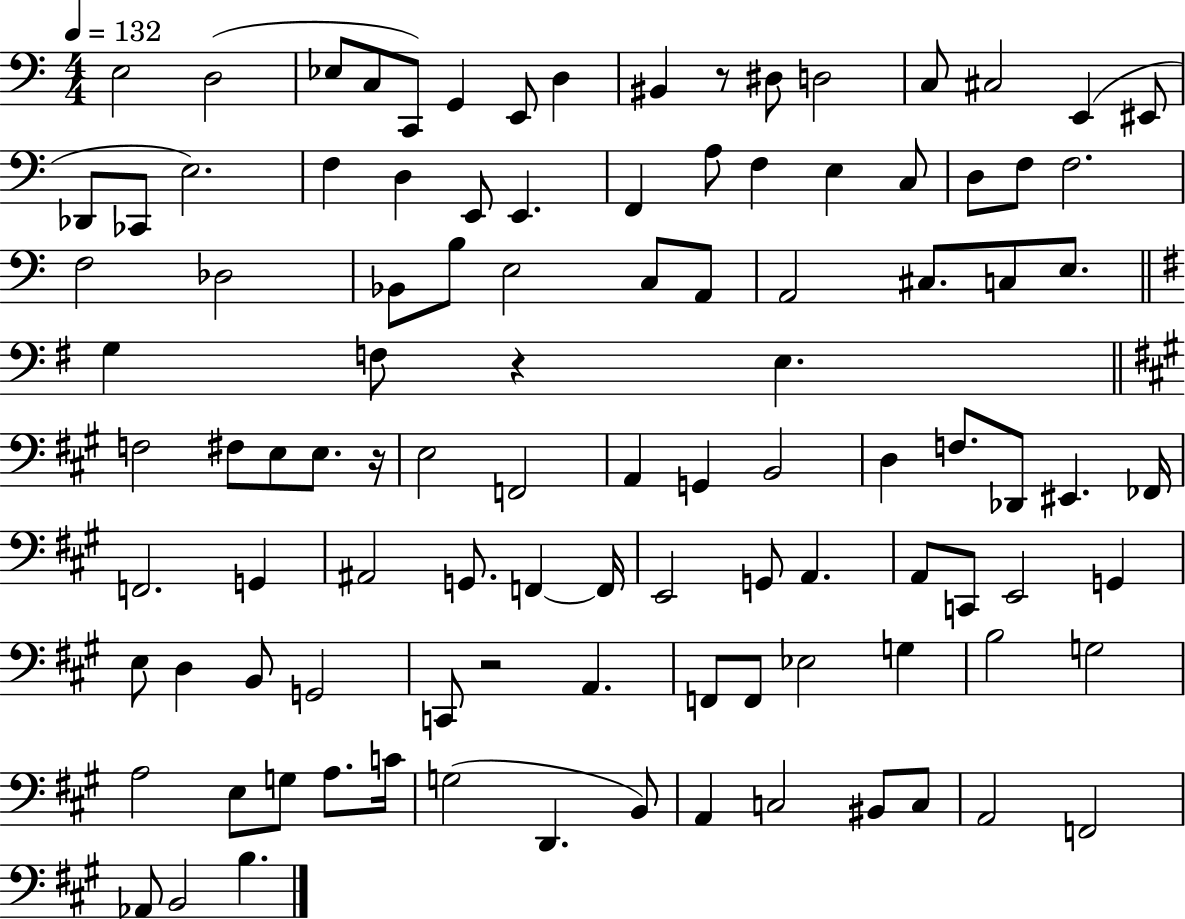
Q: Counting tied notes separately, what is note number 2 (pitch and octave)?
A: D3